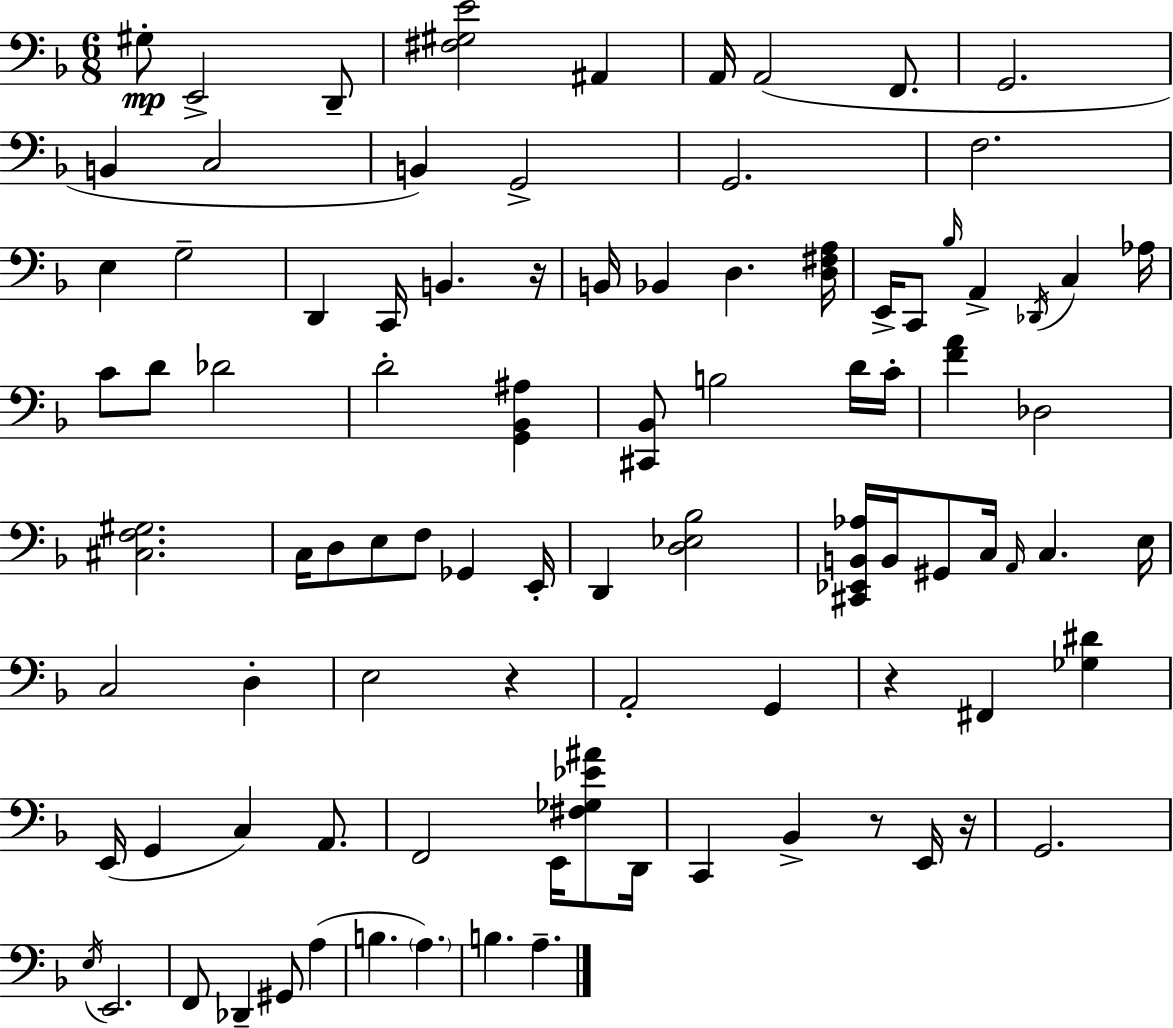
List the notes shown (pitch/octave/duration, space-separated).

G#3/e E2/h D2/e [F#3,G#3,E4]/h A#2/q A2/s A2/h F2/e. G2/h. B2/q C3/h B2/q G2/h G2/h. F3/h. E3/q G3/h D2/q C2/s B2/q. R/s B2/s Bb2/q D3/q. [D3,F#3,A3]/s E2/s C2/e {Bb3/s} A2/q {Db2/s} C3/q Ab3/s C4/e D4/e Db4/h D4/h [G2,Bb2,A#3]/q [C#2,Bb2]/e B3/h D4/s C4/s [F4,A4]/q Db3/h [C#3,F3,G#3]/h. C3/s D3/e E3/e F3/e Gb2/q E2/s D2/q [D3,Eb3,Bb3]/h [C#2,Eb2,B2,Ab3]/s B2/s G#2/e C3/s {A2/s} C3/q. E3/s C3/h D3/q E3/h R/q A2/h G2/q R/q F#2/q [Gb3,D#4]/q E2/s G2/q C3/q A2/e. F2/h E2/s [F#3,Gb3,Eb4,A#4]/e D2/s C2/q Bb2/q R/e E2/s R/s G2/h. {E3/s} E2/h. F2/e Db2/q G#2/e A3/q B3/q. A3/q. B3/q. A3/q.